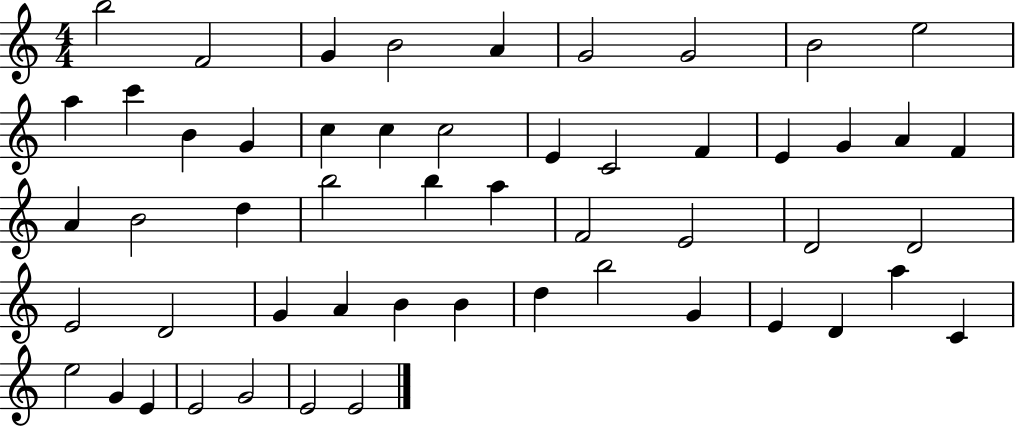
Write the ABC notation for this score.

X:1
T:
M:4/4
L:1/8
K:C
b4 F4 | G2 B4 A2 | G4 G4 | B4 e4 |
a2 c'2 B2 G2 | c2 c2 c4 | E2 C4 F2 | E2 G2 A2 F2 |
A2 B4 d2 | b4 b2 a2 | F4 E4 | D4 D4 |
E4 D4 | G2 A2 B2 B2 | d2 b4 G2 | E2 D2 a2 C2 |
e4 G2 E2 | E4 G4 | E4 E4 |]